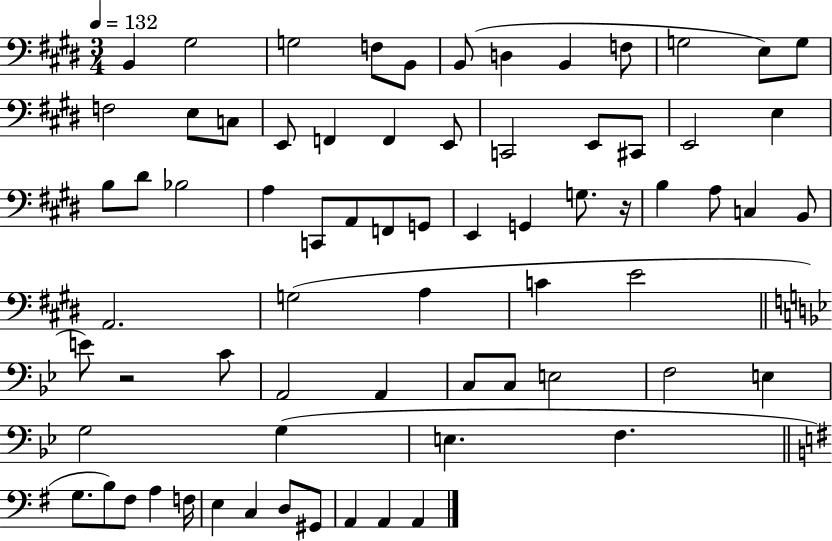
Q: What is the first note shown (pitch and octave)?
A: B2